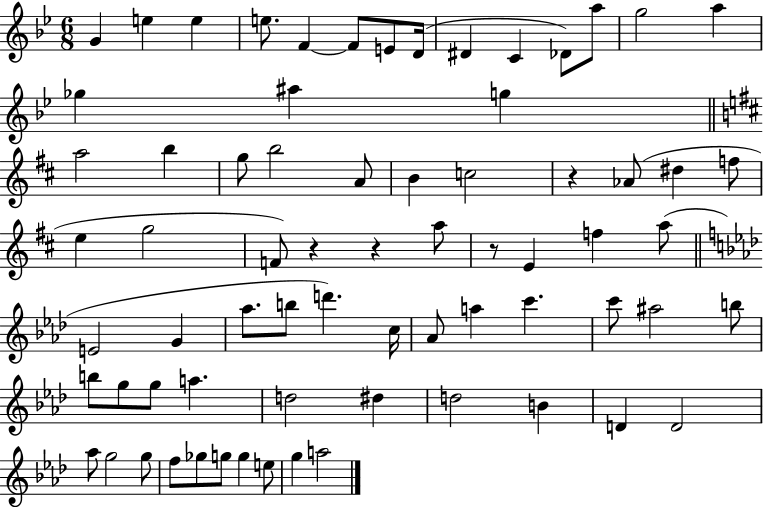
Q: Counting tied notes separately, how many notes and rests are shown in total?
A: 70